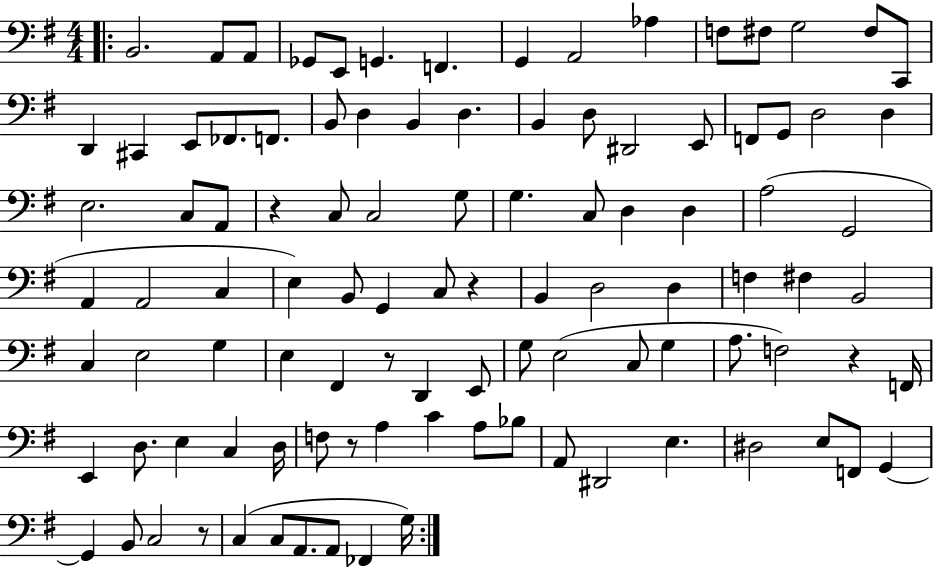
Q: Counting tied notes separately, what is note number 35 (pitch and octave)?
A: A2